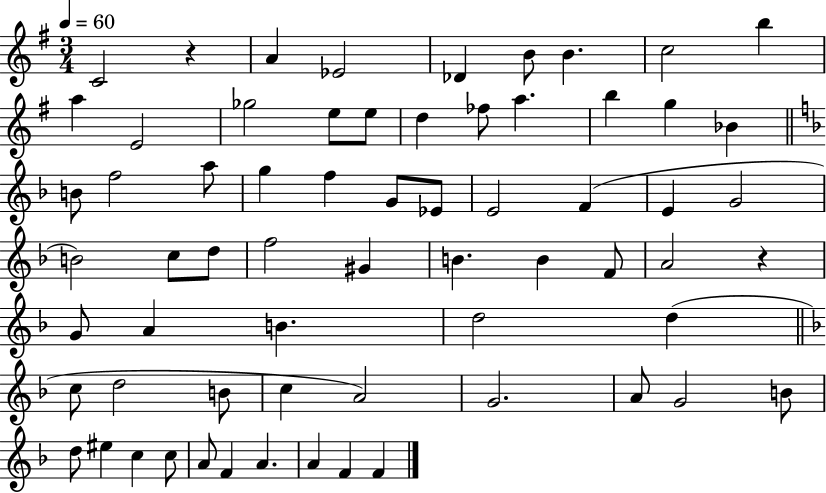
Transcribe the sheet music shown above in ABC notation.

X:1
T:
M:3/4
L:1/8
Q:1/4=60
K:G
C4 z2 | A2 _E4 | _D2 B B3 | c4 b2 |
a2 E4 | _g4 e e | d2 _f a3 | b2 g2 _B2 ||
K:F
=B f4 a | g2 f2 G _E | E4 (F2 | E2 G4 |
=B4) c d | f4 ^G2 | =B3 =B2 F | A4 z2 |
G A2 =B3 | d4 (d2 ||
K:F
c d4 =B | c2 A4) | G6 | A G4 =B |
d ^e2 c2 c | A F2 A3 | A2 F2 F2 |]